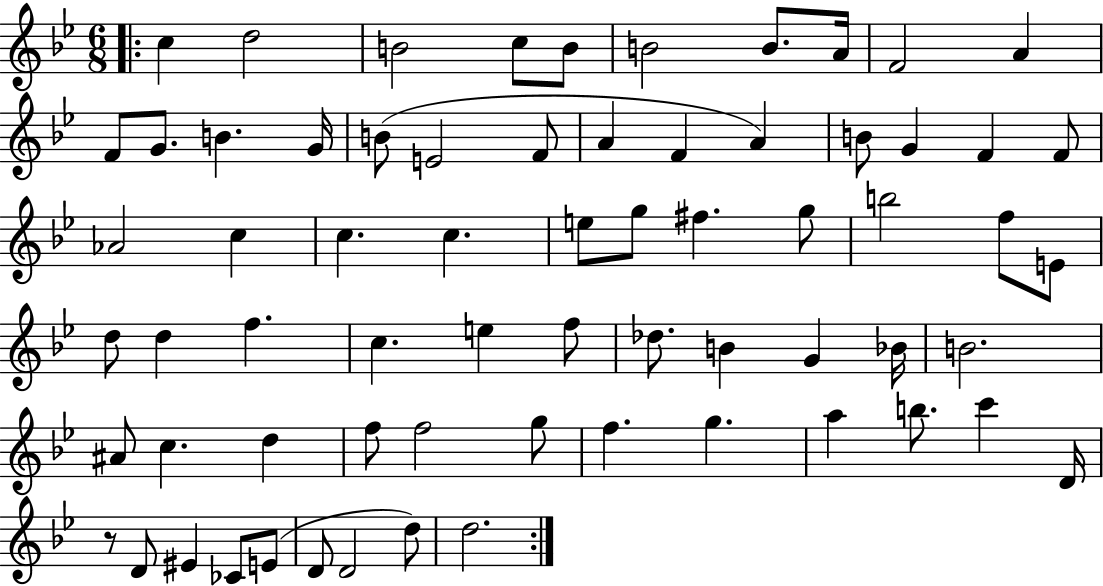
C5/q D5/h B4/h C5/e B4/e B4/h B4/e. A4/s F4/h A4/q F4/e G4/e. B4/q. G4/s B4/e E4/h F4/e A4/q F4/q A4/q B4/e G4/q F4/q F4/e Ab4/h C5/q C5/q. C5/q. E5/e G5/e F#5/q. G5/e B5/h F5/e E4/e D5/e D5/q F5/q. C5/q. E5/q F5/e Db5/e. B4/q G4/q Bb4/s B4/h. A#4/e C5/q. D5/q F5/e F5/h G5/e F5/q. G5/q. A5/q B5/e. C6/q D4/s R/e D4/e E#4/q Cb4/e E4/e D4/e D4/h D5/e D5/h.